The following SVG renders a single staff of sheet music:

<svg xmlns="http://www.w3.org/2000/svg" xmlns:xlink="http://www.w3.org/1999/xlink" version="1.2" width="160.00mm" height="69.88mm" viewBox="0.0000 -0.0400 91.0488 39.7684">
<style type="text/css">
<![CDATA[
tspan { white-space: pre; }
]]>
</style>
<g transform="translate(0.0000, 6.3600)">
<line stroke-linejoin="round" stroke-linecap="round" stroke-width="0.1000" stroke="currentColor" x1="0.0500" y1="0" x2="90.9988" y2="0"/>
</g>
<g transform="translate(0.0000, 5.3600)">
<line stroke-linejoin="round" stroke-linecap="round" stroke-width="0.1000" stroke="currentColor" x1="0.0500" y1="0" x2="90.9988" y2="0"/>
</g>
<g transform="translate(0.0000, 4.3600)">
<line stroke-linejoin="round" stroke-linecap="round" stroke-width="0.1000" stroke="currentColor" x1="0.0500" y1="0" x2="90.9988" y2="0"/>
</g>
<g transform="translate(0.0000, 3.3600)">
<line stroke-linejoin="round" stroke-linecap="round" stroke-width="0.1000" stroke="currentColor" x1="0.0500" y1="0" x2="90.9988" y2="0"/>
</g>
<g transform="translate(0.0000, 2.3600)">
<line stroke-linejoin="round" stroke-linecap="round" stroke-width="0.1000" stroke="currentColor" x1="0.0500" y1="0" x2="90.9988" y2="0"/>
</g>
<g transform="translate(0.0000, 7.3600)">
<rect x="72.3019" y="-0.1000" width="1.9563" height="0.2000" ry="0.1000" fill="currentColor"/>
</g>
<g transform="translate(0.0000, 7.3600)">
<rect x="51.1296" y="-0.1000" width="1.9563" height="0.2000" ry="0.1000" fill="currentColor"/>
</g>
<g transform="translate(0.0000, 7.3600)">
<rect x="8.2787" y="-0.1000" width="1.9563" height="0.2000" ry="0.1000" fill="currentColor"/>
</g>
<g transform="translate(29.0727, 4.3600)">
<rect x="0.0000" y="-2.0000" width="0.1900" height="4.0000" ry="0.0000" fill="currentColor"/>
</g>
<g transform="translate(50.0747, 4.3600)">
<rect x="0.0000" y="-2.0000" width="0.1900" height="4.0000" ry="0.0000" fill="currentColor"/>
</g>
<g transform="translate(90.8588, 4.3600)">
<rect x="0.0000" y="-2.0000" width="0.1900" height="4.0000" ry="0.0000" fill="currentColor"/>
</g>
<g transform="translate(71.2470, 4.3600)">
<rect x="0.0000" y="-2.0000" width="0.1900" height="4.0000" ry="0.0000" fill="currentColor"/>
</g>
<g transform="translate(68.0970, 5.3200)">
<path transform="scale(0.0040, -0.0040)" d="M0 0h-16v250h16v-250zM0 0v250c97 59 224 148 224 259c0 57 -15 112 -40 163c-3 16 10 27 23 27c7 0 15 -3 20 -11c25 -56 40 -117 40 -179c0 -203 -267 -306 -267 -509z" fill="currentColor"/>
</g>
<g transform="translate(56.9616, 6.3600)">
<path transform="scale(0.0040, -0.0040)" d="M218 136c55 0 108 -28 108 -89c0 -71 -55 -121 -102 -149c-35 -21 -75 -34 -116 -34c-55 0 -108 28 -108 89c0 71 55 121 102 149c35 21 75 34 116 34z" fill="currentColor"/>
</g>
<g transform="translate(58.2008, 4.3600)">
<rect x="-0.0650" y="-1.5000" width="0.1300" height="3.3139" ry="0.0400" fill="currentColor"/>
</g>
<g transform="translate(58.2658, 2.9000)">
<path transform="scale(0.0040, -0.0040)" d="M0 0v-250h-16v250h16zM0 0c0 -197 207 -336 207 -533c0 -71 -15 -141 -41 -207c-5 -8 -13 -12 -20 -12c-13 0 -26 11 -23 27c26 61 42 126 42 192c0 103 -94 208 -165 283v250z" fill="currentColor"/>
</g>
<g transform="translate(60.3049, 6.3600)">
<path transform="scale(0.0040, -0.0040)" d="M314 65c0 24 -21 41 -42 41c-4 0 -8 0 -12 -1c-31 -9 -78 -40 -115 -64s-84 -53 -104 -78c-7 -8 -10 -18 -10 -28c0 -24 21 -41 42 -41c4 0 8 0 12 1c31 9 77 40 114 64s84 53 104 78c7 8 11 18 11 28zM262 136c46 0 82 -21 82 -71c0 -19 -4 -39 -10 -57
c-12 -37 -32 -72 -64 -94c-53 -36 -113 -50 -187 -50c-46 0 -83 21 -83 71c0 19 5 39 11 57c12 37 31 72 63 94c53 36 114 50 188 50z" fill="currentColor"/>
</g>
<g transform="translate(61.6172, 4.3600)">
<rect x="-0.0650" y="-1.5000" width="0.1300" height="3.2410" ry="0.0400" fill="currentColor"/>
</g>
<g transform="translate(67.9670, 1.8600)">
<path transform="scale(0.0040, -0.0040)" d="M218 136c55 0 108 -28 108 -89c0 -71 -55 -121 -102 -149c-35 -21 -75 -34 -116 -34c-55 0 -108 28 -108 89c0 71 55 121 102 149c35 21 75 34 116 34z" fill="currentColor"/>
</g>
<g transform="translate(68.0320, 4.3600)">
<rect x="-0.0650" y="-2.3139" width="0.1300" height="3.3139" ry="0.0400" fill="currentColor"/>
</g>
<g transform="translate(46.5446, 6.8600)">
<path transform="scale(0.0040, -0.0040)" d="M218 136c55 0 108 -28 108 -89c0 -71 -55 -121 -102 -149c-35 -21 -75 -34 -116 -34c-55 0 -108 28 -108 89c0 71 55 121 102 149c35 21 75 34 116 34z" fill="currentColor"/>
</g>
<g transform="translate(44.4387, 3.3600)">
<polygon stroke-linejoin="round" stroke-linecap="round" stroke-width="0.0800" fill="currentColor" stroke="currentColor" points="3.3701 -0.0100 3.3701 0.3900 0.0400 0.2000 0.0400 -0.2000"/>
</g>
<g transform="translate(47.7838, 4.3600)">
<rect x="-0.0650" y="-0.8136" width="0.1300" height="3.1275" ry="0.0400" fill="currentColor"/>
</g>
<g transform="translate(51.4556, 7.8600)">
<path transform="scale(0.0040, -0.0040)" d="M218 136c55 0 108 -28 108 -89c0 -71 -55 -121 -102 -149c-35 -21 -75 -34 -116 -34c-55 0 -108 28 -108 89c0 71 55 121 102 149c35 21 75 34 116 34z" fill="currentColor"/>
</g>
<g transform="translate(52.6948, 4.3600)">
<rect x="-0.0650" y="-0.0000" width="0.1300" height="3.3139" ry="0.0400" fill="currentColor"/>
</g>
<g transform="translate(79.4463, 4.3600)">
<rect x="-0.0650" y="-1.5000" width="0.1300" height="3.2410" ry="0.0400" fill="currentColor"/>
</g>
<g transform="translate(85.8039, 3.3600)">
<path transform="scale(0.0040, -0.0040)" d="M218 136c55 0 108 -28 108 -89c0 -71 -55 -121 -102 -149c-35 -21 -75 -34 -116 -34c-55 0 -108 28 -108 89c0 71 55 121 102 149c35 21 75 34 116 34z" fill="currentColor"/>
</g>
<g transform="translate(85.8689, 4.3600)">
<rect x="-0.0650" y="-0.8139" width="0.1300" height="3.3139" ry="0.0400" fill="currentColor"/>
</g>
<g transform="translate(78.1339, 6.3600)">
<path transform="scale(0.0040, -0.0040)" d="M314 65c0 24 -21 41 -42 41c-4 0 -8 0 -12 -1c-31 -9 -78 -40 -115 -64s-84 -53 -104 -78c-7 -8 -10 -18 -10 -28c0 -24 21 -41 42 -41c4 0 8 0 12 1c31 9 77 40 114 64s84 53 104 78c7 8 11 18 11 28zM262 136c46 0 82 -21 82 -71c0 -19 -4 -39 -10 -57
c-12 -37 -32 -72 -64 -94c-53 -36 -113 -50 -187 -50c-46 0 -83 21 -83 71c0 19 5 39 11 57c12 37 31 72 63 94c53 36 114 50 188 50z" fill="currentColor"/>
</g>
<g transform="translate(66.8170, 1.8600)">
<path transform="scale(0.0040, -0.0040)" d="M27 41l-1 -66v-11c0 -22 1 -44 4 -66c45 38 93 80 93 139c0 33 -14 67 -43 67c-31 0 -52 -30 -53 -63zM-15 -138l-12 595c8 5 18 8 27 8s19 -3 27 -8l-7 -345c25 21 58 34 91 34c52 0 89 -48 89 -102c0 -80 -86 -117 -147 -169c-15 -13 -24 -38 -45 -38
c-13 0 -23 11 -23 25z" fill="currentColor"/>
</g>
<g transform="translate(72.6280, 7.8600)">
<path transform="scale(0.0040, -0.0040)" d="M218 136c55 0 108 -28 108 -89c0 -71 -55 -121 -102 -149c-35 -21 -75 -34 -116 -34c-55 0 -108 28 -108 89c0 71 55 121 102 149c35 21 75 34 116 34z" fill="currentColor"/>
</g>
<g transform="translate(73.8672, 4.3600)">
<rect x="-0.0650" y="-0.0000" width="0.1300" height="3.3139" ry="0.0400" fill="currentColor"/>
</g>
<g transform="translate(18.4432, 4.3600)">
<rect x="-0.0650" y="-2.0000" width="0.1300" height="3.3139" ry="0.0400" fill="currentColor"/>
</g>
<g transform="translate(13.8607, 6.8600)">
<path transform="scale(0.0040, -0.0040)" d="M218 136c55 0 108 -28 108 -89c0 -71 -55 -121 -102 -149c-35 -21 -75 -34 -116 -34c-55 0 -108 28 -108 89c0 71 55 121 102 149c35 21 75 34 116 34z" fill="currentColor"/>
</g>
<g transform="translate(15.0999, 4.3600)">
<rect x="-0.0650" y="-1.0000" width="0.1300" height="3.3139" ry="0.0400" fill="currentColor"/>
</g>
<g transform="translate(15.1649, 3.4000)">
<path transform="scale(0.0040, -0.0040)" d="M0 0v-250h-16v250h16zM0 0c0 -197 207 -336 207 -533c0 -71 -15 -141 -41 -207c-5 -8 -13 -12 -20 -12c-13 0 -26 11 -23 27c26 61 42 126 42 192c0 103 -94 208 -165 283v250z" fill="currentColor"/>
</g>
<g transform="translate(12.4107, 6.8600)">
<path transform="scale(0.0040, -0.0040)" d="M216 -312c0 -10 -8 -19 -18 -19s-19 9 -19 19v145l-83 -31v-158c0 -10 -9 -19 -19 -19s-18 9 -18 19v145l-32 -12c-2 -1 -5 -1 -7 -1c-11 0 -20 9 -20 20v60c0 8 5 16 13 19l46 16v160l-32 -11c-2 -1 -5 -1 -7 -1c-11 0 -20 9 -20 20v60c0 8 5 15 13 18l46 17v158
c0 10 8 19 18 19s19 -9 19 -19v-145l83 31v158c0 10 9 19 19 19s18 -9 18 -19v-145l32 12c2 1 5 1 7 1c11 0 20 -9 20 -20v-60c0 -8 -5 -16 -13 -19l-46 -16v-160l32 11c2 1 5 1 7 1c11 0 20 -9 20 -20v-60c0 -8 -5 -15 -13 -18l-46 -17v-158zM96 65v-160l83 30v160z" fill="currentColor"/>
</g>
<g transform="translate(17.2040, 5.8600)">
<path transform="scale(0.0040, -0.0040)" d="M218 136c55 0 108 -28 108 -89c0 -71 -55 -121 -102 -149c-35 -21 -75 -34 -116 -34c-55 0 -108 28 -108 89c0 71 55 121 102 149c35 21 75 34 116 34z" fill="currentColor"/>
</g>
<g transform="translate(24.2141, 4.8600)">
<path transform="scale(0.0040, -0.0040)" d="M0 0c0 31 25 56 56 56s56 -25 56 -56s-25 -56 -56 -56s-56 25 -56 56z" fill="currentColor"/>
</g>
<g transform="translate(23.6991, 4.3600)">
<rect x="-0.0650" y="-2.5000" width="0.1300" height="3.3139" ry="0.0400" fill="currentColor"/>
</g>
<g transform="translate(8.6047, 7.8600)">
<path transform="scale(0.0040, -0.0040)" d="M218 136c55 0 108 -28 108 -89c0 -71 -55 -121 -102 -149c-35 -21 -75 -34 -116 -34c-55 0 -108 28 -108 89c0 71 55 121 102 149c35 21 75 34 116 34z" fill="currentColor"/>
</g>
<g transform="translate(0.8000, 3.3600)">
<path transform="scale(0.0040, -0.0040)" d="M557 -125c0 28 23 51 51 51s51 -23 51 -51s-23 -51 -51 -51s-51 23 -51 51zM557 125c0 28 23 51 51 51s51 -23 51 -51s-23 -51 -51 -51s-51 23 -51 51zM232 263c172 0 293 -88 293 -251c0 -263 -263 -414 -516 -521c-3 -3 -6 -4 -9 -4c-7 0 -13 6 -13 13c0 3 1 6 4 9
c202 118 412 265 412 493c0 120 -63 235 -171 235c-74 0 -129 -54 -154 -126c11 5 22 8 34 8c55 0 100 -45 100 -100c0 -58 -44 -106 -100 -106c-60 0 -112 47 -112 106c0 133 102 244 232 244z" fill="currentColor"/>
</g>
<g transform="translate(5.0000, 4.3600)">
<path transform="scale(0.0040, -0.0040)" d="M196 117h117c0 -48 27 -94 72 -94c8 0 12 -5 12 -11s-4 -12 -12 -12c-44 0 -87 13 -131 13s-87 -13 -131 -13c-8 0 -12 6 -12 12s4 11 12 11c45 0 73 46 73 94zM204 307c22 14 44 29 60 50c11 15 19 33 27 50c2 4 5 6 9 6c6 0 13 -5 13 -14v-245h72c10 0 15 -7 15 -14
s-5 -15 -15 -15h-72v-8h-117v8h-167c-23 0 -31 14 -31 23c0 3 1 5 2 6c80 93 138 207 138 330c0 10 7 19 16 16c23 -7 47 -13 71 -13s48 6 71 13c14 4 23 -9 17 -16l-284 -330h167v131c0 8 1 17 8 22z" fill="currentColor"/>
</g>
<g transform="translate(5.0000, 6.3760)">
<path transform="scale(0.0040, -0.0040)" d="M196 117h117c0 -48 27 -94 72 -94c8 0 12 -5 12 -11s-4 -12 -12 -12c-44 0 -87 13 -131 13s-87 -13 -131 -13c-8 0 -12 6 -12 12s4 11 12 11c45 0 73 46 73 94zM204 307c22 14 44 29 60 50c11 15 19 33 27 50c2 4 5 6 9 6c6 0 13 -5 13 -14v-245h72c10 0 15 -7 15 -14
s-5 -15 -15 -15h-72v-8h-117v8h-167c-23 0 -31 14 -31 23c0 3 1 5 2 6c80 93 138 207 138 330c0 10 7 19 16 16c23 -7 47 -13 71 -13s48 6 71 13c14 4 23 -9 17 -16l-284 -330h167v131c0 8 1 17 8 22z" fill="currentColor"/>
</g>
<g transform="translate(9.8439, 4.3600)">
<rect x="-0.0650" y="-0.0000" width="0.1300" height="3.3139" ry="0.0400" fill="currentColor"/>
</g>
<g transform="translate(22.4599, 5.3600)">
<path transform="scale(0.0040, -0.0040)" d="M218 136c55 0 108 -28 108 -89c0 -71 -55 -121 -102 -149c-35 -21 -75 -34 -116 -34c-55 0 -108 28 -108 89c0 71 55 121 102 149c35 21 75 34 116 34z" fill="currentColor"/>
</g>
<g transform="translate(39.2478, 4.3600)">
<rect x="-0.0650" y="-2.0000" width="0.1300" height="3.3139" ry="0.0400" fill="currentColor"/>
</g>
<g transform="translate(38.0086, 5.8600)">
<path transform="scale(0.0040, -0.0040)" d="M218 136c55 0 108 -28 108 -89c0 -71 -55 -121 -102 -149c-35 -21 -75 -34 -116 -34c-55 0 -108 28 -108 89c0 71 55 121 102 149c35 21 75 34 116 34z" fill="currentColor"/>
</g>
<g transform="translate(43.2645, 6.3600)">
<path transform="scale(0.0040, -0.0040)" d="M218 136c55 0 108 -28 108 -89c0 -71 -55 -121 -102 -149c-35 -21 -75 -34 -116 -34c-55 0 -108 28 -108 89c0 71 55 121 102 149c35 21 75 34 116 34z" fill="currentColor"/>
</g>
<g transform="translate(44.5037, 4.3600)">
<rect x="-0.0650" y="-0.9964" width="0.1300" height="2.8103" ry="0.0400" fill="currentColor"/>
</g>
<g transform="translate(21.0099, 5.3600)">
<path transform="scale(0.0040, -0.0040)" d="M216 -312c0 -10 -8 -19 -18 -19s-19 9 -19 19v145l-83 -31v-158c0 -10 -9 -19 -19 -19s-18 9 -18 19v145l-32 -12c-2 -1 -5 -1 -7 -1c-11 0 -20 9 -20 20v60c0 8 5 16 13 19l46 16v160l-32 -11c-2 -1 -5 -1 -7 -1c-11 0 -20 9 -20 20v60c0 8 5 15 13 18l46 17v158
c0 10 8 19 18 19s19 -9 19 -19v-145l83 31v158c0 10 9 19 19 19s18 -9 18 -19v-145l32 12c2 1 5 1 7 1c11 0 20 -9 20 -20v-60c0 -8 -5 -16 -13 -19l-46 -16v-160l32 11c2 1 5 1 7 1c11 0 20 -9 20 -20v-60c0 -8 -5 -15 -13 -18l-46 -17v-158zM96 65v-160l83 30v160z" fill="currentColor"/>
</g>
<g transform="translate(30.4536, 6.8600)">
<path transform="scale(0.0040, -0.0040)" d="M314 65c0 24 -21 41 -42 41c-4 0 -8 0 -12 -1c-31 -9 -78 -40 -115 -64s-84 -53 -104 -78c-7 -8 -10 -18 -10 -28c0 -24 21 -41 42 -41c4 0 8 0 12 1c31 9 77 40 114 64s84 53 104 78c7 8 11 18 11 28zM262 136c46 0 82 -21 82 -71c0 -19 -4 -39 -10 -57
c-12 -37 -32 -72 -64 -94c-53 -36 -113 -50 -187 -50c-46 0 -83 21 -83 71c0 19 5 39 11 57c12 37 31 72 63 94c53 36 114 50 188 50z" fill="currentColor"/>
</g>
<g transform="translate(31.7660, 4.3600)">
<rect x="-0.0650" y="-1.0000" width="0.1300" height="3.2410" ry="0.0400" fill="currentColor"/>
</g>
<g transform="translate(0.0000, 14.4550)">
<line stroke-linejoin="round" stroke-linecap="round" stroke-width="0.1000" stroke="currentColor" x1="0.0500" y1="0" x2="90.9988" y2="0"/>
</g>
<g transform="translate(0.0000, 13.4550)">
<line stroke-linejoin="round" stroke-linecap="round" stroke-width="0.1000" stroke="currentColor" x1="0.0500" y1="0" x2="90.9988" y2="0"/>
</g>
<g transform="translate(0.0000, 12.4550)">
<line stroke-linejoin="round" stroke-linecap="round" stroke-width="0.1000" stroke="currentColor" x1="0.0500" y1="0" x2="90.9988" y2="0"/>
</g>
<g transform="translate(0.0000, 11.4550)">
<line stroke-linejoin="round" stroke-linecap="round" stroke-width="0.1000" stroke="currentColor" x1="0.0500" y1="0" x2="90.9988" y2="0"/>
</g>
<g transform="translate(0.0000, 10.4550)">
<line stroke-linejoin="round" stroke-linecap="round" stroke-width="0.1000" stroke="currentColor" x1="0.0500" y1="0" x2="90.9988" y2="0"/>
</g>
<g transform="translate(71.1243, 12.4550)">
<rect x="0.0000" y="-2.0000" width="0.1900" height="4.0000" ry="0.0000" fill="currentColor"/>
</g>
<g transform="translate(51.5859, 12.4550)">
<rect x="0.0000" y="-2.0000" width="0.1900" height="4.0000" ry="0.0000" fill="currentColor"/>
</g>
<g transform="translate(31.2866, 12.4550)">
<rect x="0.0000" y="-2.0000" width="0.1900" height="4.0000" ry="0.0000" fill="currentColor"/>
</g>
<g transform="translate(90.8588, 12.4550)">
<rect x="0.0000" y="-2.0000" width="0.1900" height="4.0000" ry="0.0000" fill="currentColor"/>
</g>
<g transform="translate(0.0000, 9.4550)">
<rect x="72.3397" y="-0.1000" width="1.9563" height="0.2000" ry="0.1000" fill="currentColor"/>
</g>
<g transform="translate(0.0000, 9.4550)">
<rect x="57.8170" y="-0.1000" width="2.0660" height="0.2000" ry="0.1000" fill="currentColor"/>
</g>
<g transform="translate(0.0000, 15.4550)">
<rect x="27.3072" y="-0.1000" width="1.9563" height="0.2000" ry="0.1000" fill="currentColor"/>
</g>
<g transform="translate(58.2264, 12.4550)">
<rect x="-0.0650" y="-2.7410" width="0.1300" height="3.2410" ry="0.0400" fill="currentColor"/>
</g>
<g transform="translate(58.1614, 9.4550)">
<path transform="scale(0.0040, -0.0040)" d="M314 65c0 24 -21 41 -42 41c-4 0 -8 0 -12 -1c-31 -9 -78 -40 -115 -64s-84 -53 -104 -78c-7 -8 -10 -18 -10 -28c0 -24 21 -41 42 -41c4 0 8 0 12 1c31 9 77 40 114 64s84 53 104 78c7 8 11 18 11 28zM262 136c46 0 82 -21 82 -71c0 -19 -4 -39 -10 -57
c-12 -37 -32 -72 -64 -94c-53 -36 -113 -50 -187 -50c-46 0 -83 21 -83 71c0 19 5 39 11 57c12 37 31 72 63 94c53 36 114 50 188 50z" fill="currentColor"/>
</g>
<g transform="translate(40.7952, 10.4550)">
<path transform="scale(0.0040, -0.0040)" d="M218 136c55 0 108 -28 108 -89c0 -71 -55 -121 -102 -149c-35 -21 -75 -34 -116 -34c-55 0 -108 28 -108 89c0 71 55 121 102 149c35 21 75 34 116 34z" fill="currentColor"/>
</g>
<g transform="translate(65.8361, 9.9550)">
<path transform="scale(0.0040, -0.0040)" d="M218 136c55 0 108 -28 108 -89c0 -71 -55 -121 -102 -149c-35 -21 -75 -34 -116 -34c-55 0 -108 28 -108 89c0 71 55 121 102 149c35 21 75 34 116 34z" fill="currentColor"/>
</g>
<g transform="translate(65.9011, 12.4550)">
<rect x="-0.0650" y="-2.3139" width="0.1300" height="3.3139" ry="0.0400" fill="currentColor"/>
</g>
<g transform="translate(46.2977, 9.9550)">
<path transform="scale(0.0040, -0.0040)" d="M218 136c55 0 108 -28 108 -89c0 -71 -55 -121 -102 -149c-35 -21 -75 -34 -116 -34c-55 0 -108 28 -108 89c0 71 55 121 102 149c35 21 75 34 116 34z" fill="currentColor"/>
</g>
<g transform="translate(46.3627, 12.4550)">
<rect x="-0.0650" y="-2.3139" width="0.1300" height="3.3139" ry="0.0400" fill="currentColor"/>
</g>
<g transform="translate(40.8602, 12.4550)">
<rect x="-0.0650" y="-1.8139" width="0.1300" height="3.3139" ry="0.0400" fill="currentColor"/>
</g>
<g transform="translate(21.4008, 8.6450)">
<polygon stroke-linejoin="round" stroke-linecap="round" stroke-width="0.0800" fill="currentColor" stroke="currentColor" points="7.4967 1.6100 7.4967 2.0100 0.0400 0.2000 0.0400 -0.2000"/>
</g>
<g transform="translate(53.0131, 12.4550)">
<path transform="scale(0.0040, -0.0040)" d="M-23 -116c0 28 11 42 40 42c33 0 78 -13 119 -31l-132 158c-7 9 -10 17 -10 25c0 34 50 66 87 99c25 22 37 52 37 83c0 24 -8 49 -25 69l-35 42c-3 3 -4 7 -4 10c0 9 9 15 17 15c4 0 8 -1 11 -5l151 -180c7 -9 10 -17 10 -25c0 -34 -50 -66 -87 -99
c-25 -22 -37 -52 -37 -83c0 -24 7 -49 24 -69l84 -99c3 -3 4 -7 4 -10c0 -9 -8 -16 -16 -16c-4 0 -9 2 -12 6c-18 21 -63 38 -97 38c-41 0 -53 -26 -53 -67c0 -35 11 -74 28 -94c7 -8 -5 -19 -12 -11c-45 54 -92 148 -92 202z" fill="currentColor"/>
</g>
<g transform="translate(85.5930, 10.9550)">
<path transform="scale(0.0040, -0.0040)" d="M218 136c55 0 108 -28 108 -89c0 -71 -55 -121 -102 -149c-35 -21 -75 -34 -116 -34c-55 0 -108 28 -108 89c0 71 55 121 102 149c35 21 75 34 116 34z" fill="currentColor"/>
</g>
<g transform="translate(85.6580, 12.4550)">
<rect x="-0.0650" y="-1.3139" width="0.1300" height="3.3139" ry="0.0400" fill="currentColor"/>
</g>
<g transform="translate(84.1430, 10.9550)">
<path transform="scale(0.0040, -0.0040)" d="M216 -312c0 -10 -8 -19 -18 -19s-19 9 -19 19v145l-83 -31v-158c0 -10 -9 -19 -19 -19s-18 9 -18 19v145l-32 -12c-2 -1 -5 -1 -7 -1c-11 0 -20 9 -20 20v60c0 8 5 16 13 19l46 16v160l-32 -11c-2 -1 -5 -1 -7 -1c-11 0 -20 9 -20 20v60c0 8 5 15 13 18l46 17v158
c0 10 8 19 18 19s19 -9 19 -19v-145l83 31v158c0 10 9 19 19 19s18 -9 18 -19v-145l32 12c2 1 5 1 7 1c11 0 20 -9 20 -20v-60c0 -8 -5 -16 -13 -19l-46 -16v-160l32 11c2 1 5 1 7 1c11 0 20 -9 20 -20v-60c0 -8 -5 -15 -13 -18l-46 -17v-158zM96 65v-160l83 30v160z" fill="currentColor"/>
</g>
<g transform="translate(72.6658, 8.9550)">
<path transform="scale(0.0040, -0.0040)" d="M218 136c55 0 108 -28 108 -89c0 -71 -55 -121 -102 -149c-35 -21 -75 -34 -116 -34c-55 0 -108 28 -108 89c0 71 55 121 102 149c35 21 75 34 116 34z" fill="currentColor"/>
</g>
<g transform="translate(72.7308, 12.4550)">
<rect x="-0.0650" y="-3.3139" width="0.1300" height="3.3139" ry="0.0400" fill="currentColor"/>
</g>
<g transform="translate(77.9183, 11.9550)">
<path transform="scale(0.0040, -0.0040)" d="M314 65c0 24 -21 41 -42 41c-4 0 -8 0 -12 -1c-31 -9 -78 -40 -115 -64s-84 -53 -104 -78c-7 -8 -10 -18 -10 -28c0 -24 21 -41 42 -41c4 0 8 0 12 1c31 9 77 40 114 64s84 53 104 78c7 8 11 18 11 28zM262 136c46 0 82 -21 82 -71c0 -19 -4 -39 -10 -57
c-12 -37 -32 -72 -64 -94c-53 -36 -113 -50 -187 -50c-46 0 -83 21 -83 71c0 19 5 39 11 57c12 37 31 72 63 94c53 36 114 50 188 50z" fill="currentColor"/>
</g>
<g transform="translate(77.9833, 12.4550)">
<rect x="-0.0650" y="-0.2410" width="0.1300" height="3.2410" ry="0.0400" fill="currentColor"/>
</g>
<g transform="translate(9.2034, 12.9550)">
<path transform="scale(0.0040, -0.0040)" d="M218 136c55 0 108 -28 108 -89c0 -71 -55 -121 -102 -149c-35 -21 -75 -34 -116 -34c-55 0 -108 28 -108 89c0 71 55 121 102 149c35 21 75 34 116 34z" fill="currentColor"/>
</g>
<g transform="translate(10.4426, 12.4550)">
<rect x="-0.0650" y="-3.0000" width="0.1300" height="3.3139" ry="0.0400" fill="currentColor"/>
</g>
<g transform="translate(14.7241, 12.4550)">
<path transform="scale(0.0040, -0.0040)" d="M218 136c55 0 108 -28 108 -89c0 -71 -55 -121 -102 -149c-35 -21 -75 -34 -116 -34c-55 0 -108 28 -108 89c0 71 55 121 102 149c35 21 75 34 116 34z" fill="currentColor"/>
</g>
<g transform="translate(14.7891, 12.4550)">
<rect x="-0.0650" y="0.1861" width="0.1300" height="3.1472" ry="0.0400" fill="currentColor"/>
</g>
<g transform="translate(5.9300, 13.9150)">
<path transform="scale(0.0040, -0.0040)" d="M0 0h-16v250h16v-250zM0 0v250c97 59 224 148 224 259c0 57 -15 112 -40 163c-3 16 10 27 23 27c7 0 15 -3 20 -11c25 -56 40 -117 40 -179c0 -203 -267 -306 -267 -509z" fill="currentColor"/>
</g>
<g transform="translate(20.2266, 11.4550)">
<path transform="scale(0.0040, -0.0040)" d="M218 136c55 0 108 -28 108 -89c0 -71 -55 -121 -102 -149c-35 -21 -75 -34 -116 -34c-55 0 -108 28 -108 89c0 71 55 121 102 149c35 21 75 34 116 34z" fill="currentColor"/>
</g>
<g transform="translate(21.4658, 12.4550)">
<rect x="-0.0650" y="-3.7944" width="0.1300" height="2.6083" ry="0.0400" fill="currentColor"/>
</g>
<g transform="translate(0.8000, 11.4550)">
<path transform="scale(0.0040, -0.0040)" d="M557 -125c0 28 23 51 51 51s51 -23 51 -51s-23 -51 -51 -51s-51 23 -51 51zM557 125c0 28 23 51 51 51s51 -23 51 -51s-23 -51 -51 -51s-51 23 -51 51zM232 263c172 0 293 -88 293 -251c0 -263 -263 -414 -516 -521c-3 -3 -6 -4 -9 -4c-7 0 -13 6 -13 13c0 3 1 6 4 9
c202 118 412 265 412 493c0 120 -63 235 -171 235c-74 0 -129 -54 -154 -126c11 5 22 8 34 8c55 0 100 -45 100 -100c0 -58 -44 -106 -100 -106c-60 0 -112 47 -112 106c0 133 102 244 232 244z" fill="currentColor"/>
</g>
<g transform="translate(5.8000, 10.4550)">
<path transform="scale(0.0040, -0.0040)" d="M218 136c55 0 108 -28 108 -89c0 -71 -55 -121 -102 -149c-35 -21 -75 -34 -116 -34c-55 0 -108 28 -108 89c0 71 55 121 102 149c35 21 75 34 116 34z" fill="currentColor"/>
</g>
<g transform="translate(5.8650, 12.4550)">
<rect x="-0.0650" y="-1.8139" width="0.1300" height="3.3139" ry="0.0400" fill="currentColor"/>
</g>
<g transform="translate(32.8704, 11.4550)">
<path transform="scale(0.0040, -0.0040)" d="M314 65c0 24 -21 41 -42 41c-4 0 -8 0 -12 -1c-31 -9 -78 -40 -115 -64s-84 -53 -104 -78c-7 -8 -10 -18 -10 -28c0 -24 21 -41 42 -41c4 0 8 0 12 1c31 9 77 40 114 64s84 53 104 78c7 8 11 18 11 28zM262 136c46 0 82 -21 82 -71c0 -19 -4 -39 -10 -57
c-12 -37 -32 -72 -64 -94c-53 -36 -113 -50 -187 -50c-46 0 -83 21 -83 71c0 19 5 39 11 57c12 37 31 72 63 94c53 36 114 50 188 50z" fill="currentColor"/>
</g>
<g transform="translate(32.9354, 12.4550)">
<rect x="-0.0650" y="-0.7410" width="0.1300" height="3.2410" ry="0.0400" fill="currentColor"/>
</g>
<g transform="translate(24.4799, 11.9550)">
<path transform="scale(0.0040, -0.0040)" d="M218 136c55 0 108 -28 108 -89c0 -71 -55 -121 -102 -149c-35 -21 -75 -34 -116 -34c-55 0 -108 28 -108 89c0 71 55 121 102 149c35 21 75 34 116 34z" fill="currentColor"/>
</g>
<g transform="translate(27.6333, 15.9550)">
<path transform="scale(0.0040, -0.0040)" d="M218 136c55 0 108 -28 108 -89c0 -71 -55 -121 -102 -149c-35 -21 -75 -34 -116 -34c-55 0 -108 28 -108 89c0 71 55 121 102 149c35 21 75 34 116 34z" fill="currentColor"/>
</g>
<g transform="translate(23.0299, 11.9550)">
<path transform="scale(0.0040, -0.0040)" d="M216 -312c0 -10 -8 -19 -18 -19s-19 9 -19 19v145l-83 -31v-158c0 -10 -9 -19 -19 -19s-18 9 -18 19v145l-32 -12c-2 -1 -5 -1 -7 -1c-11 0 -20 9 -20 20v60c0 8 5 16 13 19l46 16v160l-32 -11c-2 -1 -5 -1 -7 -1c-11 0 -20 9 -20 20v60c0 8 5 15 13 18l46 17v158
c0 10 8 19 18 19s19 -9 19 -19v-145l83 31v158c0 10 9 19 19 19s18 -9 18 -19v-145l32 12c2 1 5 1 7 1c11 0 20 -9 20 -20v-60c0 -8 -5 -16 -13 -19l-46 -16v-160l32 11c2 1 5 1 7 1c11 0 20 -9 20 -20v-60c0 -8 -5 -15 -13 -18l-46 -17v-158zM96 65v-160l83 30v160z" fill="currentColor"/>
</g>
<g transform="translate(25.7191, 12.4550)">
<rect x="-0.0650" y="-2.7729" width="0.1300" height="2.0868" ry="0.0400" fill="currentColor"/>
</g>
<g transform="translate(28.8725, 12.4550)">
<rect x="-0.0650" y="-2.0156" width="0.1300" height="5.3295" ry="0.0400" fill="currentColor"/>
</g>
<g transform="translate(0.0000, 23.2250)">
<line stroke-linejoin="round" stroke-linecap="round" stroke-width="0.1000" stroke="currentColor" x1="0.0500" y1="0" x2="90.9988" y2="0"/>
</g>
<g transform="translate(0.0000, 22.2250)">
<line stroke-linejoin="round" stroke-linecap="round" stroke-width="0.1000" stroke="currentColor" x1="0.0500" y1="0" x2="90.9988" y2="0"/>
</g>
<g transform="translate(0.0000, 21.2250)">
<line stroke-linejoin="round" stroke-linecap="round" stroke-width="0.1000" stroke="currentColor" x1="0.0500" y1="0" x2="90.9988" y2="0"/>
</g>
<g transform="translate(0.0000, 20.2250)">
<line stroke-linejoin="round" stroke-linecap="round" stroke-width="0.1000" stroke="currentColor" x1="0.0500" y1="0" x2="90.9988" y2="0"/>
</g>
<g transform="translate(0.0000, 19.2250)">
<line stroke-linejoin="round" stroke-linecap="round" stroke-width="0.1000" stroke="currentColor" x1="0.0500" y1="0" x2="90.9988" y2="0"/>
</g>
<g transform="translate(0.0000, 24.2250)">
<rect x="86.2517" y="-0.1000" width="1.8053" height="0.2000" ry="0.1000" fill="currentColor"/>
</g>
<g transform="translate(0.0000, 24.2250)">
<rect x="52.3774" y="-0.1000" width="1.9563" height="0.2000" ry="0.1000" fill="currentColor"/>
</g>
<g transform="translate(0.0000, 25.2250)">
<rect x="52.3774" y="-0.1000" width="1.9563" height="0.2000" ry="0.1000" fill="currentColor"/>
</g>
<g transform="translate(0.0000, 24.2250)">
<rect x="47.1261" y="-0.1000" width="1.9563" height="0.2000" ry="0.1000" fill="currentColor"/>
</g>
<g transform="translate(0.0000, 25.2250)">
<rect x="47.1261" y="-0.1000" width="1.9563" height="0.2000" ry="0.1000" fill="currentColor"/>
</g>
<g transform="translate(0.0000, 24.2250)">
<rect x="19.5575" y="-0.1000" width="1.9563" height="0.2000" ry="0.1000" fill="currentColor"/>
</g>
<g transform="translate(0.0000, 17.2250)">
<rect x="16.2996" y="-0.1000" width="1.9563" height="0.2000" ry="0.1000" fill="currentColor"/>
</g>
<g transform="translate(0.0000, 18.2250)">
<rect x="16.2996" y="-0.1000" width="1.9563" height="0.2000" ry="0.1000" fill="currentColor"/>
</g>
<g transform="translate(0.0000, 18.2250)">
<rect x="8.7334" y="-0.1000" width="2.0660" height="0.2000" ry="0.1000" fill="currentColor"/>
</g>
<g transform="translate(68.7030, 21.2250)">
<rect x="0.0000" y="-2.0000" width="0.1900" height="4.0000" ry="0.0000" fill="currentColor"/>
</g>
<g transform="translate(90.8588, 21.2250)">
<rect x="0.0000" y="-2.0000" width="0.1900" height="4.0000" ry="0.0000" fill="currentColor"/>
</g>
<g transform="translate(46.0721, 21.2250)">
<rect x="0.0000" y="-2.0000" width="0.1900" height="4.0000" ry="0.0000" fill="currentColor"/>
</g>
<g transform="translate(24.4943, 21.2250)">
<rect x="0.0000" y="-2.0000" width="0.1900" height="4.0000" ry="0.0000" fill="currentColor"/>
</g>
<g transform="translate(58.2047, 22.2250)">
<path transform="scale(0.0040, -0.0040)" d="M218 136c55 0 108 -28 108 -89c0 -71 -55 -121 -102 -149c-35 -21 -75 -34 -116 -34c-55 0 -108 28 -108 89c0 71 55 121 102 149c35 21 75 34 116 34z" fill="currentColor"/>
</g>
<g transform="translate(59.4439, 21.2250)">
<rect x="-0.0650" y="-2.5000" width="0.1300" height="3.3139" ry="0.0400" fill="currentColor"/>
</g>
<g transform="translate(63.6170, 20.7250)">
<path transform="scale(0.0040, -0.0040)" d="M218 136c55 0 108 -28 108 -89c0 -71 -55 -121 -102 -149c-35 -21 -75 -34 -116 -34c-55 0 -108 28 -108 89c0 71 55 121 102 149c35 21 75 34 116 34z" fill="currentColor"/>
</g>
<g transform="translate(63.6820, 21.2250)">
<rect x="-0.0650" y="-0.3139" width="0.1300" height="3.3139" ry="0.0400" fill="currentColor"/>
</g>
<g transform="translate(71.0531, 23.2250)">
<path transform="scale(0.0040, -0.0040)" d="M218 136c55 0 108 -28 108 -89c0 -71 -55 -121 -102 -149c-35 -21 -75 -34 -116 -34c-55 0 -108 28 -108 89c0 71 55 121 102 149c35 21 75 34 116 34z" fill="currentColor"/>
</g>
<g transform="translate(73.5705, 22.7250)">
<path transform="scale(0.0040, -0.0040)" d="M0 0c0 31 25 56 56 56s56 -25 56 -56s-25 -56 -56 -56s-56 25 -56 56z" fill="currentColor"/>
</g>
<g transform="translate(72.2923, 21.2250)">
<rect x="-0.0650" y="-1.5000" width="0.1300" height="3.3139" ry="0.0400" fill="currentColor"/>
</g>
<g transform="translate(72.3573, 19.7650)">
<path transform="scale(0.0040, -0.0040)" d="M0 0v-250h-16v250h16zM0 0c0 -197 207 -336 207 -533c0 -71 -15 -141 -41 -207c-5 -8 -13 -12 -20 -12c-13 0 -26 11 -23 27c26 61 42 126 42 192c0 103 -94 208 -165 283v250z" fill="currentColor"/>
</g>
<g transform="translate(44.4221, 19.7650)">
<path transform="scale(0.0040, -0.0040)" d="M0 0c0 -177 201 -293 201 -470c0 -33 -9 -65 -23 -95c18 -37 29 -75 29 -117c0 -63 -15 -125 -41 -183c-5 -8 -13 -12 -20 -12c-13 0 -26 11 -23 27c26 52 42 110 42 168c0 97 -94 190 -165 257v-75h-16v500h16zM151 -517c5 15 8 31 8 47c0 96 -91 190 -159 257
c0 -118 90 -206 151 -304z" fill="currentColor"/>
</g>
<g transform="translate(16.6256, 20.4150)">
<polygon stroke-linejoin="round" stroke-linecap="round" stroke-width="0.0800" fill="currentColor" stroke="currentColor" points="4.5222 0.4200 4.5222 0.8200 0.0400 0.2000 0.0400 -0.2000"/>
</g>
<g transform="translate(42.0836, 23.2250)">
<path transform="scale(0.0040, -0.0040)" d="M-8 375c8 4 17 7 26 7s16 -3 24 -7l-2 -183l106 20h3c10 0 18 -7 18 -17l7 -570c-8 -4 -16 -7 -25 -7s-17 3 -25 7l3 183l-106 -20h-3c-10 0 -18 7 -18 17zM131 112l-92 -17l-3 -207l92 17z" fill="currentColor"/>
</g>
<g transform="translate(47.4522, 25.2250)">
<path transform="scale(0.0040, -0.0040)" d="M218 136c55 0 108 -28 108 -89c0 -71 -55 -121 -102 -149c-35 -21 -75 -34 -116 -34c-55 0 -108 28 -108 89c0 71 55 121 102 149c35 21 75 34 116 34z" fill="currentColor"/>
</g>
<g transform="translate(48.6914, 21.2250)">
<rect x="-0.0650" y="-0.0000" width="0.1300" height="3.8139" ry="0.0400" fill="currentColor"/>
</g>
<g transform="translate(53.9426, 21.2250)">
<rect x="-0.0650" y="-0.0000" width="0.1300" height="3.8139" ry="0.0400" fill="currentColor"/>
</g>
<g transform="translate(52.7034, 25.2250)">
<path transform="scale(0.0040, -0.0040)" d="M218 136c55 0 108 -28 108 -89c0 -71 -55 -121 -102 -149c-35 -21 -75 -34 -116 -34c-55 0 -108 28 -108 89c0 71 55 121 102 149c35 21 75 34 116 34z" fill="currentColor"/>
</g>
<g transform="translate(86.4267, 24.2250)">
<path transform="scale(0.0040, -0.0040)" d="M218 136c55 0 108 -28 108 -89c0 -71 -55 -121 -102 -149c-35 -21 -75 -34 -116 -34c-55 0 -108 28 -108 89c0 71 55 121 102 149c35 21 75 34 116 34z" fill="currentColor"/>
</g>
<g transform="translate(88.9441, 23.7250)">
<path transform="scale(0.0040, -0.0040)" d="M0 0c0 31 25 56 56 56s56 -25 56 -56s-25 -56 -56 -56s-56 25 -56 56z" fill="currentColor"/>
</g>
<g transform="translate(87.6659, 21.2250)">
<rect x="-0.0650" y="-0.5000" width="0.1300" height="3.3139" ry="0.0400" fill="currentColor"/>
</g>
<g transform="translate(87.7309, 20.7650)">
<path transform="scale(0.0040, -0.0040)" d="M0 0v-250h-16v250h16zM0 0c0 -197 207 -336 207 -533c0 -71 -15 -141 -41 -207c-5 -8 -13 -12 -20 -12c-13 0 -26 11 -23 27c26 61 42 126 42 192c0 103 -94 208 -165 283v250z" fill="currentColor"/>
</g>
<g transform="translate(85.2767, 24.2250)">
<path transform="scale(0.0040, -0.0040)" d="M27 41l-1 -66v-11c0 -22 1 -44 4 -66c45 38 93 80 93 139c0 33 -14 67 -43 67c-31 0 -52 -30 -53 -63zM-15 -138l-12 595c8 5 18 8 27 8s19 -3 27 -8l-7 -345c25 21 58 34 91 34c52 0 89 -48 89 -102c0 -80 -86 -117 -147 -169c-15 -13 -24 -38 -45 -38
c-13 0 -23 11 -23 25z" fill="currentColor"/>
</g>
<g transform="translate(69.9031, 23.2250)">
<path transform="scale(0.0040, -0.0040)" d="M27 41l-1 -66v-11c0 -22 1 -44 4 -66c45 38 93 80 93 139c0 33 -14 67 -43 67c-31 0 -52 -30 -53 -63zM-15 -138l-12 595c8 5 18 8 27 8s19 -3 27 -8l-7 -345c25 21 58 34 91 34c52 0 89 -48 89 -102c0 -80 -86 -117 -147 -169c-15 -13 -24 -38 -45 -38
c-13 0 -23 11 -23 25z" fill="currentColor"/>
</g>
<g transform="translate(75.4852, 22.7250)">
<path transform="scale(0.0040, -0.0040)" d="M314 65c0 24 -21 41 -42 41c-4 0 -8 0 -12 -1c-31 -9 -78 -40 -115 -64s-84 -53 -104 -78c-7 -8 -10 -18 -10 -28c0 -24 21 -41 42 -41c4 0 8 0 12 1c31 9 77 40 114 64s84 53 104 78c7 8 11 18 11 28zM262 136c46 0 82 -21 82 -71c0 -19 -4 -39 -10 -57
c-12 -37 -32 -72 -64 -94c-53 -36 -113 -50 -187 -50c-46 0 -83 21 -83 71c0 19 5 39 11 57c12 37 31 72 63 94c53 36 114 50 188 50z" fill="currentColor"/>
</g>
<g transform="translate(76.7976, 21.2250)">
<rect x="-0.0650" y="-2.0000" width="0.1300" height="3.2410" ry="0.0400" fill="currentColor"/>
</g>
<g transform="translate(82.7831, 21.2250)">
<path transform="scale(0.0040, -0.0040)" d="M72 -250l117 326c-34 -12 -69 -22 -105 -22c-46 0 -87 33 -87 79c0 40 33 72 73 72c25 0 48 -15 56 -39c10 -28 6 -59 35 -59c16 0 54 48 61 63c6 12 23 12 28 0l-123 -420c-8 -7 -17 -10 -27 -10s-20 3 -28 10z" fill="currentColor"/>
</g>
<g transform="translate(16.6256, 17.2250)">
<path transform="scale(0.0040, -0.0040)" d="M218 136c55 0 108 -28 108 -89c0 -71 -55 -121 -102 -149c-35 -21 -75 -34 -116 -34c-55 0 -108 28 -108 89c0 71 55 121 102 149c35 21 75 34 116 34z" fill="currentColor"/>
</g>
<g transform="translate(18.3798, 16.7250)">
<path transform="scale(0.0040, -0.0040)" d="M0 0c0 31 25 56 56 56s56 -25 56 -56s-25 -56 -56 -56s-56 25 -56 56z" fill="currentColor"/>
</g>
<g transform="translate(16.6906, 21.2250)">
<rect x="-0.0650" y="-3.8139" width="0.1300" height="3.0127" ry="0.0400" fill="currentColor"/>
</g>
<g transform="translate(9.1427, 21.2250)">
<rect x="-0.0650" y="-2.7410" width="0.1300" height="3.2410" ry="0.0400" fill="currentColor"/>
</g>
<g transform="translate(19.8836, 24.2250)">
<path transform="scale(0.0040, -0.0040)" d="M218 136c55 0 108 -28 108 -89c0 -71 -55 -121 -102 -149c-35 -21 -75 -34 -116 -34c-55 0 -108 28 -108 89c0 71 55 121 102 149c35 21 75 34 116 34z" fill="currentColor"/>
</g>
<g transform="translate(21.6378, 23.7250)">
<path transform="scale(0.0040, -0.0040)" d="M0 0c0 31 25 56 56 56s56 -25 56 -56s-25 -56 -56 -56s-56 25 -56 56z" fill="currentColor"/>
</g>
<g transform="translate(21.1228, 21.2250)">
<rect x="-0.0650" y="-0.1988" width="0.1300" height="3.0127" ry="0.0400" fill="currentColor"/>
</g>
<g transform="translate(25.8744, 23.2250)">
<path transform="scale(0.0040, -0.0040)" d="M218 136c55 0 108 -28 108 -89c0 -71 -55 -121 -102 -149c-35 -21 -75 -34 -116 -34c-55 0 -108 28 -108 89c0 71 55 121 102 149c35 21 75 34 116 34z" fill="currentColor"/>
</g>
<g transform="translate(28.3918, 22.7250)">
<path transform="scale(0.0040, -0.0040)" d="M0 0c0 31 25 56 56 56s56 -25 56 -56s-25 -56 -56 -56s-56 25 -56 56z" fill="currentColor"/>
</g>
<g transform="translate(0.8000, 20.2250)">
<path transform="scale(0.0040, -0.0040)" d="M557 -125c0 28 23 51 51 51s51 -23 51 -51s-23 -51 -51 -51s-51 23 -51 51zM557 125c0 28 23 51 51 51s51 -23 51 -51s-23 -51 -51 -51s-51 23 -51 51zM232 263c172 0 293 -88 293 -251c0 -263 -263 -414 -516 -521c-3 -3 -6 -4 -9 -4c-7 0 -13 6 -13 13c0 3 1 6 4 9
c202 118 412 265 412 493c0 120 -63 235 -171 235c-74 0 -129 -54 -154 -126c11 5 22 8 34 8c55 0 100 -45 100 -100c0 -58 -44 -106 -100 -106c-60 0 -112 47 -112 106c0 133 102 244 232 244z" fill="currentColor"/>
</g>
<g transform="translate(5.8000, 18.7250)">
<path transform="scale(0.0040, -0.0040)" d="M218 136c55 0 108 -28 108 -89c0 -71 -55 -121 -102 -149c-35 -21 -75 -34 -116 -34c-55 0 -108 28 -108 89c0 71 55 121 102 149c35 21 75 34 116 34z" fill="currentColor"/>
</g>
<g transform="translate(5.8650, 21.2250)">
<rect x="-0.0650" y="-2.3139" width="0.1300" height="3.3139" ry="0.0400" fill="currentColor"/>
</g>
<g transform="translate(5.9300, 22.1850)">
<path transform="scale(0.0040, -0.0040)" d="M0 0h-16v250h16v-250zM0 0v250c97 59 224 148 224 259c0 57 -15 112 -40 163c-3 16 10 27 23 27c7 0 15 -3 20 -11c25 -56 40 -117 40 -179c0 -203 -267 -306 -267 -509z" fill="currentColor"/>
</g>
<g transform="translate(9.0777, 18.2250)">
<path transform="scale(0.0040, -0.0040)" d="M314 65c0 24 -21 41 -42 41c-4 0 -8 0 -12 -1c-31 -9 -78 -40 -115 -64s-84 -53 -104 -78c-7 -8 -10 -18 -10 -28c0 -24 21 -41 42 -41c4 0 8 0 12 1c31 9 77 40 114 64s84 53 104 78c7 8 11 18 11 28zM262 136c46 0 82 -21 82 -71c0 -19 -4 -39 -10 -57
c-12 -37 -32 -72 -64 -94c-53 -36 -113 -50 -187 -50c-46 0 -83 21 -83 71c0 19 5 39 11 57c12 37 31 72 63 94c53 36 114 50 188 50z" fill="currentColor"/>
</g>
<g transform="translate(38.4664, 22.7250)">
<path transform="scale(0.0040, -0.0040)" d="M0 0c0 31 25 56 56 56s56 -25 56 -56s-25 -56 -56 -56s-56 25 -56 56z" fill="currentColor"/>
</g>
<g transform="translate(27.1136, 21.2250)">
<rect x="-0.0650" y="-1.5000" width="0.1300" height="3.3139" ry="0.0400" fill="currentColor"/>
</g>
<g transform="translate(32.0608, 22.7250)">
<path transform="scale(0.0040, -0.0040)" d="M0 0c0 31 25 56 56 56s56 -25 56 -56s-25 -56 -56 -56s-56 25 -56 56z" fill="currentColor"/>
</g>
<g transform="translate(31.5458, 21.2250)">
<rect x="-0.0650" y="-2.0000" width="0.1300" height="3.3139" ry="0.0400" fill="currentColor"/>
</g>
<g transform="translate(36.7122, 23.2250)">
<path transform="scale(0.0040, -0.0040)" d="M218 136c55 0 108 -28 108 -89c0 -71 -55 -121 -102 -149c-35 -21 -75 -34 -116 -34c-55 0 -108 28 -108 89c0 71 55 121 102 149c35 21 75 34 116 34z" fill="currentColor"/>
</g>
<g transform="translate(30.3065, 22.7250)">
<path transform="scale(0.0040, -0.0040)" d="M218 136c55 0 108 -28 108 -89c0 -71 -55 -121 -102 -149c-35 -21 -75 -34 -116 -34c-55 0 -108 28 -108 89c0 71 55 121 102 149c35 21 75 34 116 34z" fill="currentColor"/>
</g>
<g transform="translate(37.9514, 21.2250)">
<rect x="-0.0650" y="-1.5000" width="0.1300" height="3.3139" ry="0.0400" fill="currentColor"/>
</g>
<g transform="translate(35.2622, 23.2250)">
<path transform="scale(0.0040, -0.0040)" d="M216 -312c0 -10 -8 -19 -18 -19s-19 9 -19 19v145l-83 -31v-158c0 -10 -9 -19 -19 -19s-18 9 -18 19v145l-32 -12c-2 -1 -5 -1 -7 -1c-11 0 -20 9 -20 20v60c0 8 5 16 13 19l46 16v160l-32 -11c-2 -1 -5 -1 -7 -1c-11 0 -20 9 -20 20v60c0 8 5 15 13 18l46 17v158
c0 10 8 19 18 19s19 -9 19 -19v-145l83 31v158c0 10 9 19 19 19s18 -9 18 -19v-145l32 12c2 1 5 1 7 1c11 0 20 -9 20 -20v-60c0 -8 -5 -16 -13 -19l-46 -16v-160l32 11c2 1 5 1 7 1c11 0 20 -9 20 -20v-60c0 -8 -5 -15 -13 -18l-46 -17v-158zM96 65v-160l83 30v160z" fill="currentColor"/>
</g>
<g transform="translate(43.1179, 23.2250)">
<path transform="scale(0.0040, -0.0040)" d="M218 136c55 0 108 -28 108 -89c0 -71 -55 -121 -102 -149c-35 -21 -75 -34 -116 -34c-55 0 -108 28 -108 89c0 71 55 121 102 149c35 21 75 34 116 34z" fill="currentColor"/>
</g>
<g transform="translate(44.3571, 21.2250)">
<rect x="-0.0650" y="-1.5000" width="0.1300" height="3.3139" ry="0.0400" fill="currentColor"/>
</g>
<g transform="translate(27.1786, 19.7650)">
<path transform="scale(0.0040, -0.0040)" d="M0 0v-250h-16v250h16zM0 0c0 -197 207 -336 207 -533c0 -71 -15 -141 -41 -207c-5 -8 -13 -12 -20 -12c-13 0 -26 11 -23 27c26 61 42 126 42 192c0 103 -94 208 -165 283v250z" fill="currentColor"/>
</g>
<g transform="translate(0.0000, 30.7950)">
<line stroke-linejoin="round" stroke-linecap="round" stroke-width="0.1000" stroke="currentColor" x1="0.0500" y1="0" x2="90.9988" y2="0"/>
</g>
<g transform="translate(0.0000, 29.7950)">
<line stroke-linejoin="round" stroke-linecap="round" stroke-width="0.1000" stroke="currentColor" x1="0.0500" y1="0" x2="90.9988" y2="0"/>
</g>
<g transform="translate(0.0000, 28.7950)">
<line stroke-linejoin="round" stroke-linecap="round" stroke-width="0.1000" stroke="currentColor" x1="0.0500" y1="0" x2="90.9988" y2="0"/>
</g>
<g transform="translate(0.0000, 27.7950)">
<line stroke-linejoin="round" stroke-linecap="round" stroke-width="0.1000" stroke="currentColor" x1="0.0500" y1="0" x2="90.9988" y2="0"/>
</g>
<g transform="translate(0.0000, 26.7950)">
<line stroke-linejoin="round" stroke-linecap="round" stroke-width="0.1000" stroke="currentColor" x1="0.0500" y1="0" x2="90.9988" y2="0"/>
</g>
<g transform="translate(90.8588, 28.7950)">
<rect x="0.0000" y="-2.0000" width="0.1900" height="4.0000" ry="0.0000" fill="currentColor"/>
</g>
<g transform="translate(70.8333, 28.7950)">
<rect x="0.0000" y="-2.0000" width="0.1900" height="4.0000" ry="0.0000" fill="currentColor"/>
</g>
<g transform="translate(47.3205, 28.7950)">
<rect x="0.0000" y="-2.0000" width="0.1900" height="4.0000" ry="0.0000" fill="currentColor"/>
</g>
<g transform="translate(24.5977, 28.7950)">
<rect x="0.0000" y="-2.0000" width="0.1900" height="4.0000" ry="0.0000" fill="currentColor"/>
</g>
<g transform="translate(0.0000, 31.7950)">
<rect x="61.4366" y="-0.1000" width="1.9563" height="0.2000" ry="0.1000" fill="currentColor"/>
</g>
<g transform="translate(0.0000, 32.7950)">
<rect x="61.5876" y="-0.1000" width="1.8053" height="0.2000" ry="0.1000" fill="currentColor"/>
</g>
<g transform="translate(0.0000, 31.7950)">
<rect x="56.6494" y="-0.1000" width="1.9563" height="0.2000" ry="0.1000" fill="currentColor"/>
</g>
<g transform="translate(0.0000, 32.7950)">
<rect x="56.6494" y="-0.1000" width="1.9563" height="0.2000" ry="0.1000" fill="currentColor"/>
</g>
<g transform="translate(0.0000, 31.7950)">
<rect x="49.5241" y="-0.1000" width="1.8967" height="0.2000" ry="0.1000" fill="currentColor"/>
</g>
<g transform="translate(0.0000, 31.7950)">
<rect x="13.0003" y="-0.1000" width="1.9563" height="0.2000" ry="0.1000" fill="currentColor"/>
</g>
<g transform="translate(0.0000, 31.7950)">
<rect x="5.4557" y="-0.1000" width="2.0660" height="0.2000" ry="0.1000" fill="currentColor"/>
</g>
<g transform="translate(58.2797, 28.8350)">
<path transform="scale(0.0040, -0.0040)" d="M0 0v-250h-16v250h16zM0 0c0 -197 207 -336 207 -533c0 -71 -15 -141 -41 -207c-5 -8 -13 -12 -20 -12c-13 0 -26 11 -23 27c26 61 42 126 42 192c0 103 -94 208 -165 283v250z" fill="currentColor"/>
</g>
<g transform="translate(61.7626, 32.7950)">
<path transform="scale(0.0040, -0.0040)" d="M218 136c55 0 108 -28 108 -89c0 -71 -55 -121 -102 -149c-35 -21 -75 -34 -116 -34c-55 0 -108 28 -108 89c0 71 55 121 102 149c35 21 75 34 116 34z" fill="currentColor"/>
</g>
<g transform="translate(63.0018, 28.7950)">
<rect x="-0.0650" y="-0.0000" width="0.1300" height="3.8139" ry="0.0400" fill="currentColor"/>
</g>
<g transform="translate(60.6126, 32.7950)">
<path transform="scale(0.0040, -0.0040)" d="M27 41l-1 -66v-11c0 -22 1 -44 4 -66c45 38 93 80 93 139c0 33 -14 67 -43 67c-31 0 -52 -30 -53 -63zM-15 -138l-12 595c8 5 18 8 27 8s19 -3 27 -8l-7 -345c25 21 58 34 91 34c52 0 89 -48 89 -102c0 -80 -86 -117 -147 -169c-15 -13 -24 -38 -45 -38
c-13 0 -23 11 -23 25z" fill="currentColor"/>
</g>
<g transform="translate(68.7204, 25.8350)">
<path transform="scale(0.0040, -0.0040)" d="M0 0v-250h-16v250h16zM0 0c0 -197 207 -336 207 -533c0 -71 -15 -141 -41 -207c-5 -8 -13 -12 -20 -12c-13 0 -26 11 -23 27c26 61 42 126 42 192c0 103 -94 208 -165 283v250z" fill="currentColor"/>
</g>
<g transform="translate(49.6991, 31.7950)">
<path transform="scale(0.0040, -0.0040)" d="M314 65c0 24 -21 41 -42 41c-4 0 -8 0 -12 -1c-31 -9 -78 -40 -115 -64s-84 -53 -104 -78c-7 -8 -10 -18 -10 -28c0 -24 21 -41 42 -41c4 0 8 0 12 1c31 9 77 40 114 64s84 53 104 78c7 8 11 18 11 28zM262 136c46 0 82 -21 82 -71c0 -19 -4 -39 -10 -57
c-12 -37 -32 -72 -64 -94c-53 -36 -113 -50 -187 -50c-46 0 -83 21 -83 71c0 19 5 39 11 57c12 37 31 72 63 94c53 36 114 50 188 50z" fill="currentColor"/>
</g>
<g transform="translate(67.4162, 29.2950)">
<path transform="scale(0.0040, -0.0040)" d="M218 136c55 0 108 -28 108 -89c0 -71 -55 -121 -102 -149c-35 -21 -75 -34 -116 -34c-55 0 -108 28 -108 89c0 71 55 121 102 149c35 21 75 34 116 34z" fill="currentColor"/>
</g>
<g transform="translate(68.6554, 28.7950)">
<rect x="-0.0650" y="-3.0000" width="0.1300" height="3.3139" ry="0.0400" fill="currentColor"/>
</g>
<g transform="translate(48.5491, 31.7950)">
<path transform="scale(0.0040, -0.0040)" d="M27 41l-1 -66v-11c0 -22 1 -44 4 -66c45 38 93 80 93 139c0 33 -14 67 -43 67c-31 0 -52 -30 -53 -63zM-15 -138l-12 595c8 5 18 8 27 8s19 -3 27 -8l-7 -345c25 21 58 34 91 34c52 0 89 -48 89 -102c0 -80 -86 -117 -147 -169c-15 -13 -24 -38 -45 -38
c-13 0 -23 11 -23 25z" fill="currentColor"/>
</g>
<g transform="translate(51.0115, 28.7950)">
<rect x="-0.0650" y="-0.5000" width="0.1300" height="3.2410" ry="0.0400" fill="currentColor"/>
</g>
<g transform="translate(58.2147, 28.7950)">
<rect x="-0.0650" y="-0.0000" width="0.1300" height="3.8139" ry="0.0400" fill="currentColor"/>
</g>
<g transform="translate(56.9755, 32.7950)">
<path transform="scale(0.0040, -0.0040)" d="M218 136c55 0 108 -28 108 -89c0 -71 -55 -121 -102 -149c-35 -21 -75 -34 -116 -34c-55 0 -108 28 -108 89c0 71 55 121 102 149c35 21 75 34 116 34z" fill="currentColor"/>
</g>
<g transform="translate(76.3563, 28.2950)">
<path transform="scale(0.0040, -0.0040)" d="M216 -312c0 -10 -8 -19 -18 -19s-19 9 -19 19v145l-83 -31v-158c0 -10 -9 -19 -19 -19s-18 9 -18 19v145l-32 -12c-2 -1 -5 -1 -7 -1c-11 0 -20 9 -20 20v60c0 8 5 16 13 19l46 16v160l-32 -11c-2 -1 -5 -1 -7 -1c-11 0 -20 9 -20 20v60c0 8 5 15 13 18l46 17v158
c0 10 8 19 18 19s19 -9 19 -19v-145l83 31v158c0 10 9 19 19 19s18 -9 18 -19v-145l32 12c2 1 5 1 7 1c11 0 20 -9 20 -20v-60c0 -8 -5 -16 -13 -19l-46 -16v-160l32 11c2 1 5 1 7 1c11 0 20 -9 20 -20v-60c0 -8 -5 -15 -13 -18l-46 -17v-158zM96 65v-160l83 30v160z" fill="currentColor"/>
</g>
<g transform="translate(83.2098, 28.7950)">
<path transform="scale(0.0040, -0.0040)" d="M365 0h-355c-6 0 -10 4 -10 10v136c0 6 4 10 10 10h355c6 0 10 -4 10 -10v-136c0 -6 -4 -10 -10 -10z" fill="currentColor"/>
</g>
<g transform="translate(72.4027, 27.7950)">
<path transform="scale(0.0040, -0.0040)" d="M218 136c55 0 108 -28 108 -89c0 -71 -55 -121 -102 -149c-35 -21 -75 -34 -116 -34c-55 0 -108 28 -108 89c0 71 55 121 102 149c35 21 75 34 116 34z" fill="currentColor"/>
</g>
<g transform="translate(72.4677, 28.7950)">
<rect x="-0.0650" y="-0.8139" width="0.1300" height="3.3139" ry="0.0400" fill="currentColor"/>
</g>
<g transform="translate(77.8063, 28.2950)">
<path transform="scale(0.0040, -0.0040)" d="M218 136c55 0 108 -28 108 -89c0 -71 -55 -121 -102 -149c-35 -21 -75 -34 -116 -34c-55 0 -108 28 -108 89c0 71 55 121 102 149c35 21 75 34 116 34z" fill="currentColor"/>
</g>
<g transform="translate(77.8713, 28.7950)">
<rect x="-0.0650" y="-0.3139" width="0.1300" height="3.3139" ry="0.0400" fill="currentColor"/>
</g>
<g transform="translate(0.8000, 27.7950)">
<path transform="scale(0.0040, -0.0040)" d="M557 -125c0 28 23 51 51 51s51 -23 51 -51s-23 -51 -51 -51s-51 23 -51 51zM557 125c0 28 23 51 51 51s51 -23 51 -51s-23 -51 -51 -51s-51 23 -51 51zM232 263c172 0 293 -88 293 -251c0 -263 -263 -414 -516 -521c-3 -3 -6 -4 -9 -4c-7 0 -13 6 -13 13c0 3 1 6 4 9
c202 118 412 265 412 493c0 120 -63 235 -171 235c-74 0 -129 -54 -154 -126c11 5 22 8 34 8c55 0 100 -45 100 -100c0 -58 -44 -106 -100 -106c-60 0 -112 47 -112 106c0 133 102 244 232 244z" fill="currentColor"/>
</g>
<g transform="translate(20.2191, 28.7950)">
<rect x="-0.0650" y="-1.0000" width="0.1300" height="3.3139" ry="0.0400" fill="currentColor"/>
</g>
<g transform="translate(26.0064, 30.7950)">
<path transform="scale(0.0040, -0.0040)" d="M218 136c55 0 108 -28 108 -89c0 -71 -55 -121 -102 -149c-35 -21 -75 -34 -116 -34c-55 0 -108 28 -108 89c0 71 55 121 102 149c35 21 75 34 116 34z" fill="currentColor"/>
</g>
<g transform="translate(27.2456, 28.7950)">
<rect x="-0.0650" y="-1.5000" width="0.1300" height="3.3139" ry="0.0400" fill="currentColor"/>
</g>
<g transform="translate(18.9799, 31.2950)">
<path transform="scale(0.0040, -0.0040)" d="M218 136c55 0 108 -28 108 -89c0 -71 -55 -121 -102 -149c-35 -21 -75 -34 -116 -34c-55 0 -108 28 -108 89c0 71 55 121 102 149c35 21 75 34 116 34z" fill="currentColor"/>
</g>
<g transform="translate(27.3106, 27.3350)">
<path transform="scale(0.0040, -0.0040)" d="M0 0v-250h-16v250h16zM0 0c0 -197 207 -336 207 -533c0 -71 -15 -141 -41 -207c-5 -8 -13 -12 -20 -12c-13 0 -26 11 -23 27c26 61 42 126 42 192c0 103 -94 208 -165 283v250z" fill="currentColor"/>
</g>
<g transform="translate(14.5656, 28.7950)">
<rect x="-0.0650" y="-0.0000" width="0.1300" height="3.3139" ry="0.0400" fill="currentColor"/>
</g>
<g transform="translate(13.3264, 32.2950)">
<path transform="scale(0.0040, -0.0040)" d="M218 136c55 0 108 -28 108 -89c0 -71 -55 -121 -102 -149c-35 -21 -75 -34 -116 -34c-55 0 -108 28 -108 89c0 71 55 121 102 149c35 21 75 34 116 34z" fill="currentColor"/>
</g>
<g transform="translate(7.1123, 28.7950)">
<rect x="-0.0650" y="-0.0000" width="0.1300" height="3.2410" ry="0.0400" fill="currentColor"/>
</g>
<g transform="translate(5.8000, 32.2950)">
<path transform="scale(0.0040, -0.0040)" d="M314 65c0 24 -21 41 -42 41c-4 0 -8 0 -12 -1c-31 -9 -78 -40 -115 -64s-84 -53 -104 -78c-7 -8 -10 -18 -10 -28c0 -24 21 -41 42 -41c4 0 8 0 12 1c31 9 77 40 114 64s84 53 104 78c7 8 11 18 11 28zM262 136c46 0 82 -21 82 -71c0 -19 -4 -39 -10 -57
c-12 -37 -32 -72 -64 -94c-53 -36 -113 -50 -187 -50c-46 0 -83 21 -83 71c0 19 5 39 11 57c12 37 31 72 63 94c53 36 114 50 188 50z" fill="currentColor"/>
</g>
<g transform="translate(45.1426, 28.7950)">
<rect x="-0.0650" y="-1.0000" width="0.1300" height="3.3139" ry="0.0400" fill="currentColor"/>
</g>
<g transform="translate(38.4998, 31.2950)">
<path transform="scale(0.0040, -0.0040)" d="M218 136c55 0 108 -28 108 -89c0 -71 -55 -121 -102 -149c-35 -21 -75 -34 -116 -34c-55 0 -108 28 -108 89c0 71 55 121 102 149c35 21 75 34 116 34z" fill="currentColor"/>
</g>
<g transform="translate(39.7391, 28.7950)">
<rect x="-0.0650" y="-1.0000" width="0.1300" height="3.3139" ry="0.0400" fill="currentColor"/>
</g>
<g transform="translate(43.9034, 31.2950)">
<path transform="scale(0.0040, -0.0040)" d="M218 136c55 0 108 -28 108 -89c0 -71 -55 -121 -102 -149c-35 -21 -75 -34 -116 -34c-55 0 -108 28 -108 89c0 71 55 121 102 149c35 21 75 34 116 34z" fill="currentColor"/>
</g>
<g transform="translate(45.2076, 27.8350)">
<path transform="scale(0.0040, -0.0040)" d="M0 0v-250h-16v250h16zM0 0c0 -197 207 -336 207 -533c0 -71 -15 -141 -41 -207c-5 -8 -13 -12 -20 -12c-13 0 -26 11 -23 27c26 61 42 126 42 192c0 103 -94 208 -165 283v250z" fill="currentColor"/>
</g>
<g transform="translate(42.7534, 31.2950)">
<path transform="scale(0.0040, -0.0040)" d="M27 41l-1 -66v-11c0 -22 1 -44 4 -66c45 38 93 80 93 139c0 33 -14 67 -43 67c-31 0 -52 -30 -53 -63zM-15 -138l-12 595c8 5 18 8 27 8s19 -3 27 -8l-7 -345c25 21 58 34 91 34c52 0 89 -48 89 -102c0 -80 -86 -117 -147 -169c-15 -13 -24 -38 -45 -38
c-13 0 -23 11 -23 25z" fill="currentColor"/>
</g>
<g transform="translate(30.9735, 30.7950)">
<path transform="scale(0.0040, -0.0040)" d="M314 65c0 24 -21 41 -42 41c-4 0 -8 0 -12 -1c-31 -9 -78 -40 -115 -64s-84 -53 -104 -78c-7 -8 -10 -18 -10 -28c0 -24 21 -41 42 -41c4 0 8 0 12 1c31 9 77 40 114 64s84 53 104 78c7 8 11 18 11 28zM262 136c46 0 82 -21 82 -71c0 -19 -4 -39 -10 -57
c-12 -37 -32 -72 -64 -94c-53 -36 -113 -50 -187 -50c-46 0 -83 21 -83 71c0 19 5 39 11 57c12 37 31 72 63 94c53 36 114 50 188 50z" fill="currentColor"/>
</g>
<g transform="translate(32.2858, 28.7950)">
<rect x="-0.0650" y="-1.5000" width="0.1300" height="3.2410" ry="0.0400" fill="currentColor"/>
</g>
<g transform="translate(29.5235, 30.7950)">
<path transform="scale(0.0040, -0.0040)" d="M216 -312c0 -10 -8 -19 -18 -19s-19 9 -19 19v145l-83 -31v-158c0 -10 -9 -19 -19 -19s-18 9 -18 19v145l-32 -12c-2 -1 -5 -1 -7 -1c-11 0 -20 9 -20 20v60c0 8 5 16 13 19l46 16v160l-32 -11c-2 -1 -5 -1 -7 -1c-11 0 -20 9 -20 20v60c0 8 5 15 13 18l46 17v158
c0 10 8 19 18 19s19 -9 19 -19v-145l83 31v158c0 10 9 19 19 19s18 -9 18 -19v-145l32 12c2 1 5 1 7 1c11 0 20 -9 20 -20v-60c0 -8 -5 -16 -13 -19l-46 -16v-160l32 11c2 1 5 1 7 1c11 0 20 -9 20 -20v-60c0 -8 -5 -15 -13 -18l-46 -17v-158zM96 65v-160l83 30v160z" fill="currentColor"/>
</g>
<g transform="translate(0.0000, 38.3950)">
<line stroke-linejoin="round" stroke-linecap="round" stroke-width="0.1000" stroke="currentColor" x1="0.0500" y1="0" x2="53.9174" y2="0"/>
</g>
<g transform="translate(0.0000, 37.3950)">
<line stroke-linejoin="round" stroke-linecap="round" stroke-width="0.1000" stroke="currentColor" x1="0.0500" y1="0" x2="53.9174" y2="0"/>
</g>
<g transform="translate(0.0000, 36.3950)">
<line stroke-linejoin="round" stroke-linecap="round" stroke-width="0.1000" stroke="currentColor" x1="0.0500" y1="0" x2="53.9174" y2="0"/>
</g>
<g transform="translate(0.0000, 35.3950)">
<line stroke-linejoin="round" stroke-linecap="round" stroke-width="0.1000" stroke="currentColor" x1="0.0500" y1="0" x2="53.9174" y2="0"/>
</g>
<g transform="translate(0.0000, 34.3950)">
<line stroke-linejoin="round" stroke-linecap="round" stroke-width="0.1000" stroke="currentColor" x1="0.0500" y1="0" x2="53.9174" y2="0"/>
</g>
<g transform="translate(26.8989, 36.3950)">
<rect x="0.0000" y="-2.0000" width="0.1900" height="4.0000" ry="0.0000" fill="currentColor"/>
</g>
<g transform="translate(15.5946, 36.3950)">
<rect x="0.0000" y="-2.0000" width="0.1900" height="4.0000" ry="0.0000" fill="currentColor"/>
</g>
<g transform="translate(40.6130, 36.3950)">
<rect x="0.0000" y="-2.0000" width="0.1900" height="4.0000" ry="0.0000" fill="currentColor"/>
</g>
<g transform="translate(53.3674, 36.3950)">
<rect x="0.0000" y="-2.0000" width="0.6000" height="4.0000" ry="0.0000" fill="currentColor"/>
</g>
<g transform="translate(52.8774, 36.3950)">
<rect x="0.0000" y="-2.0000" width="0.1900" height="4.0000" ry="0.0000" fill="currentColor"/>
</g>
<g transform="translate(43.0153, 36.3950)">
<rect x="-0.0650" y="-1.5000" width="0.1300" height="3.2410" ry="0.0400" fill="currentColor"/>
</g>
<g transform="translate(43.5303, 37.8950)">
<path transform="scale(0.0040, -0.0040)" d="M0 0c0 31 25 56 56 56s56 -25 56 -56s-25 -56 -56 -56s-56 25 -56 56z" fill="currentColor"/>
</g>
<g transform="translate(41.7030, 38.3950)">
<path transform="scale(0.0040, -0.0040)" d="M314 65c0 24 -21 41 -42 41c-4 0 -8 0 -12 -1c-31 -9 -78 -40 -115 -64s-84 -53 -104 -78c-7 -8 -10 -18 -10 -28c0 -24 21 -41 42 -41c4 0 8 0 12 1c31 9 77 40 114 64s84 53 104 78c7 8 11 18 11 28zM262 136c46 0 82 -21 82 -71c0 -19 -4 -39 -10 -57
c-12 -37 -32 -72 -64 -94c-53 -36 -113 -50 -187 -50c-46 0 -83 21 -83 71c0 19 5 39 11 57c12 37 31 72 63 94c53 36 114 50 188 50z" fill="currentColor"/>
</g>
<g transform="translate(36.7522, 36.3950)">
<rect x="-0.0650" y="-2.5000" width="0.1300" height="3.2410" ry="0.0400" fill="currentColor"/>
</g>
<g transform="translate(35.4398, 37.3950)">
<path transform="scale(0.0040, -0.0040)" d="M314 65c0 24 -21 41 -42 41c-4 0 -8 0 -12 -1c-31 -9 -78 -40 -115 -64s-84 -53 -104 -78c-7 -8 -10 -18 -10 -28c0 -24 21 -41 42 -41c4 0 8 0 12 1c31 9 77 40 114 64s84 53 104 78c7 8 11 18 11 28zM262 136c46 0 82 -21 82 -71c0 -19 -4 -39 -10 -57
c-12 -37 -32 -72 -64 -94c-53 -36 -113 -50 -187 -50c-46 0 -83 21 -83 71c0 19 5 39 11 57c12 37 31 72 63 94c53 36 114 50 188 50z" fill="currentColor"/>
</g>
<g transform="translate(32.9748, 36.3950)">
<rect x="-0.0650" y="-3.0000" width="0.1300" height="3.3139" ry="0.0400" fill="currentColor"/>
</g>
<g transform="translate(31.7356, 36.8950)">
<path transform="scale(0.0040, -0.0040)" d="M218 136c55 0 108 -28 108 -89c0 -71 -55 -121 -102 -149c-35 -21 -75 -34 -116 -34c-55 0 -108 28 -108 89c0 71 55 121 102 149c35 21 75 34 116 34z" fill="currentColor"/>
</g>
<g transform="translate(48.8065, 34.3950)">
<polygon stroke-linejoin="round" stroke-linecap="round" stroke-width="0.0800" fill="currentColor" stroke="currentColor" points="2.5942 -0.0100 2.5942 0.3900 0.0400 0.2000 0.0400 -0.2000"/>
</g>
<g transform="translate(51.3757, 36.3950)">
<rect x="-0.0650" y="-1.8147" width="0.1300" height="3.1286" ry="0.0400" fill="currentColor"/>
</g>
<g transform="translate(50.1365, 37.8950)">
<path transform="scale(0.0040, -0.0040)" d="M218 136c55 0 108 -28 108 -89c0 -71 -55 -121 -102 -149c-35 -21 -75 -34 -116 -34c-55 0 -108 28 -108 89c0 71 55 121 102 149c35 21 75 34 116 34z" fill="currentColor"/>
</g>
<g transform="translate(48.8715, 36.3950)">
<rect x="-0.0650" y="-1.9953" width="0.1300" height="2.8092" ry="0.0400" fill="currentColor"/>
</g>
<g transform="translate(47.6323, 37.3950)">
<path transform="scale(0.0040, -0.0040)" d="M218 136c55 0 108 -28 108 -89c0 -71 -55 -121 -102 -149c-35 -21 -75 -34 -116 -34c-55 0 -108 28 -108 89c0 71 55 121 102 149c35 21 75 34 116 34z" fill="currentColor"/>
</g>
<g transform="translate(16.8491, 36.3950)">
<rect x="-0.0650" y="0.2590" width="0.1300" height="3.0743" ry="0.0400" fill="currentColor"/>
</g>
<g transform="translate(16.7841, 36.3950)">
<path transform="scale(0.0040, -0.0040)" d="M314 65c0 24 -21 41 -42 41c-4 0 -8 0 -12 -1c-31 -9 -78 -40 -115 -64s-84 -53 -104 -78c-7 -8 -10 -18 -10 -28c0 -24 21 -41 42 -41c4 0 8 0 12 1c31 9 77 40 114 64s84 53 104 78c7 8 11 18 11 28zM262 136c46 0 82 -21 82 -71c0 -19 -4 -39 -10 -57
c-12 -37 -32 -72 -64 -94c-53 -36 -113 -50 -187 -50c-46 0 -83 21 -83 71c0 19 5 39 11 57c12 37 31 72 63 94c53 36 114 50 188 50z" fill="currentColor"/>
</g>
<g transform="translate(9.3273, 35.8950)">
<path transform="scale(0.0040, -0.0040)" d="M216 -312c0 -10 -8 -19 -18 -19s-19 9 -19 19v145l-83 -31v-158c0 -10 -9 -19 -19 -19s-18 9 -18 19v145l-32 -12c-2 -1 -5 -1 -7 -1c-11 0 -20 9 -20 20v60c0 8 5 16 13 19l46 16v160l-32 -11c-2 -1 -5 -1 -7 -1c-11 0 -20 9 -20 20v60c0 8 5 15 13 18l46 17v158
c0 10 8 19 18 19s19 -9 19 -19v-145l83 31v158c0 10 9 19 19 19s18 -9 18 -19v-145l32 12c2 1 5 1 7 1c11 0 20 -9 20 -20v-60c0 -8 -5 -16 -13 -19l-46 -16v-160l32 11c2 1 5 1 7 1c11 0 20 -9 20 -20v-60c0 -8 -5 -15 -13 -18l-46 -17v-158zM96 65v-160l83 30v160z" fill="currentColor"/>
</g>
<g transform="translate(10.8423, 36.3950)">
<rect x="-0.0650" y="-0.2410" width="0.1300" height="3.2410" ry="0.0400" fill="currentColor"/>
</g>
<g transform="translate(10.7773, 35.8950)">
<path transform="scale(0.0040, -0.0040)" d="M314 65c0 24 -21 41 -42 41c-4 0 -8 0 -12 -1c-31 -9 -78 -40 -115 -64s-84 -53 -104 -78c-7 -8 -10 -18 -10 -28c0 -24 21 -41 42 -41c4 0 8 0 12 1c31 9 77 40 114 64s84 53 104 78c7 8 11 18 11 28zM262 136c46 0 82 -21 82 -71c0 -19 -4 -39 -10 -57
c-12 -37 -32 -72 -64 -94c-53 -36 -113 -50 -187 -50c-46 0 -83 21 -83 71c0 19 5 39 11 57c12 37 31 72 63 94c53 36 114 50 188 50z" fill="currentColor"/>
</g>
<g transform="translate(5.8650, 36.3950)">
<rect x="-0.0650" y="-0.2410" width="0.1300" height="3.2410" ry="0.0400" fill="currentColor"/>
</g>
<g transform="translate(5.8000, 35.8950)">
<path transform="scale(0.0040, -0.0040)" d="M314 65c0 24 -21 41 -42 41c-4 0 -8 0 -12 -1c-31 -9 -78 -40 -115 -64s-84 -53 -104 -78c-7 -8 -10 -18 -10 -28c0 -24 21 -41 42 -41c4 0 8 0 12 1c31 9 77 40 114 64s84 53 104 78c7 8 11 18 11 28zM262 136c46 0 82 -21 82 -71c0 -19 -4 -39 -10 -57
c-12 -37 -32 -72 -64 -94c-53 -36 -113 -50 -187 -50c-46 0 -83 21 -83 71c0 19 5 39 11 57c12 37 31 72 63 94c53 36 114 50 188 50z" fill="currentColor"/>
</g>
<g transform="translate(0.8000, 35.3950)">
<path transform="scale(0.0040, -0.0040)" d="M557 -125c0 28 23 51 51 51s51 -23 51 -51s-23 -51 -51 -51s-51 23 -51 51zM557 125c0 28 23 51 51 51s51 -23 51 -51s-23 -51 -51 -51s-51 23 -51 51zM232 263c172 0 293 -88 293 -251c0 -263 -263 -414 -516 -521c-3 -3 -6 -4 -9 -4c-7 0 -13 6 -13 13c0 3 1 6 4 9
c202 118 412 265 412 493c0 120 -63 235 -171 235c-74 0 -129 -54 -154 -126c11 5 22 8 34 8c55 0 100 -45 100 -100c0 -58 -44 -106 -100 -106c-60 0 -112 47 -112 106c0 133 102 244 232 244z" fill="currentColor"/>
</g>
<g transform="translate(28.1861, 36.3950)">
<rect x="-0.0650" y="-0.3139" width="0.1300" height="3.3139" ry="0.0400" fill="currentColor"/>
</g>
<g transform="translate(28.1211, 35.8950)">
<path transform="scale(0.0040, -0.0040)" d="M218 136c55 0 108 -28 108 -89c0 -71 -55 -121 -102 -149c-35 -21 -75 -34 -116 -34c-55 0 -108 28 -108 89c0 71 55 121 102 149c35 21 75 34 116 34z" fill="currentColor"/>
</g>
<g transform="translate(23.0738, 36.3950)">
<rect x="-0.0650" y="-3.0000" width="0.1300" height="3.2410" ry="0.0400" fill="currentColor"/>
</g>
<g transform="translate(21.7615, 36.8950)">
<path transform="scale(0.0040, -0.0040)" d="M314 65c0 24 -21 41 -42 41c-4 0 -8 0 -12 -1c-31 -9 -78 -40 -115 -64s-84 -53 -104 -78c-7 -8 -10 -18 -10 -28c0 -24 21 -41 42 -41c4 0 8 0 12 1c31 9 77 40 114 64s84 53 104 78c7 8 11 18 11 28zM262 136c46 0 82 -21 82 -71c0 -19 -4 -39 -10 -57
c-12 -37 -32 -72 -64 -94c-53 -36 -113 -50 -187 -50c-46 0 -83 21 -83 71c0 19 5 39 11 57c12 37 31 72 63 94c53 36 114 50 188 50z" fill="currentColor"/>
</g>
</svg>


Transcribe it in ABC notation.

X:1
T:
M:4/4
L:1/8
K:C clef=bass
D,,2 ^F,, A,,2 ^B,,3 | F,,4 A,,2 G,, F,, | D,,2 G,, G,,4 _B, | D,,2 G,,4 F,2 |
A, C,2 D,2 F, ^E, D,, | F,4 A,2 B,2 | z2 C4 B,2 | D2 E,4 ^G,2 |
B, C4 E3/2 E,,3/2 | G,,3/2 A,,3 ^G,,3 =G,,/2 | C,,2 C,,2 B,,2 E,2 | _G,,3/2 A,,4 z _E,,3/2 |
D,,4 D,,2 F,,2 | G,, ^G,,4 F,,2 _F,, | _E,,4 C,, _C,,2 =C, | F,2 ^E,2 z4 |
E,4 ^E,4 | D,4 C,4 | E,2 C,2 B,,4 | G,,6 B,, A,, |]